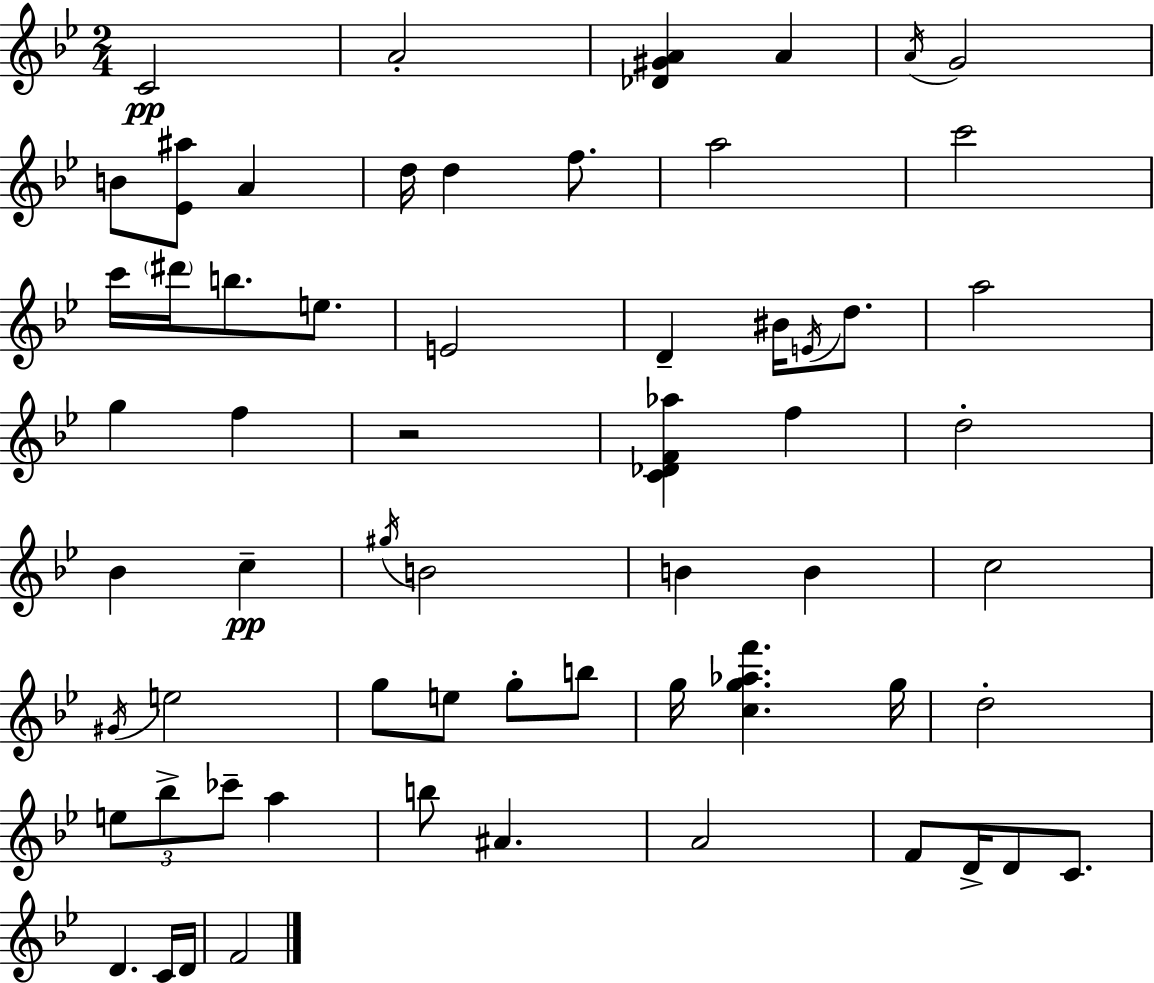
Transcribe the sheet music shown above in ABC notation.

X:1
T:
M:2/4
L:1/8
K:Gm
!pp!C4 | .A4 | [_D^GA]2 A2 | {/A/2} G4 |
=B [E^a] =A2 | d/2 d2 f3/2 | a4 | c'4 |
c'/2 ^d'/2 =b3/2 =e3/2 | =E4 | !tenuto!D2 ^B/2 {/=E/2} d3/2 | a4 |
g2 f2 | z4 | [C_DF_a]2 f2 | .d4 |
B2 !pp!!tenuto!c2 | {/^g/2} =B4 | =B2 =B2 | c4 |
{/^G/2} =e4 | g =e .g =b | g/2 [cg_af']3 g/2 | .d4 |
(3=e !accent!b !tenuto!_c' a2 | =b ^A3 | A4 | F !accent!D/2 D C3/2 |
D3 C/2 D/2 | F4 |]